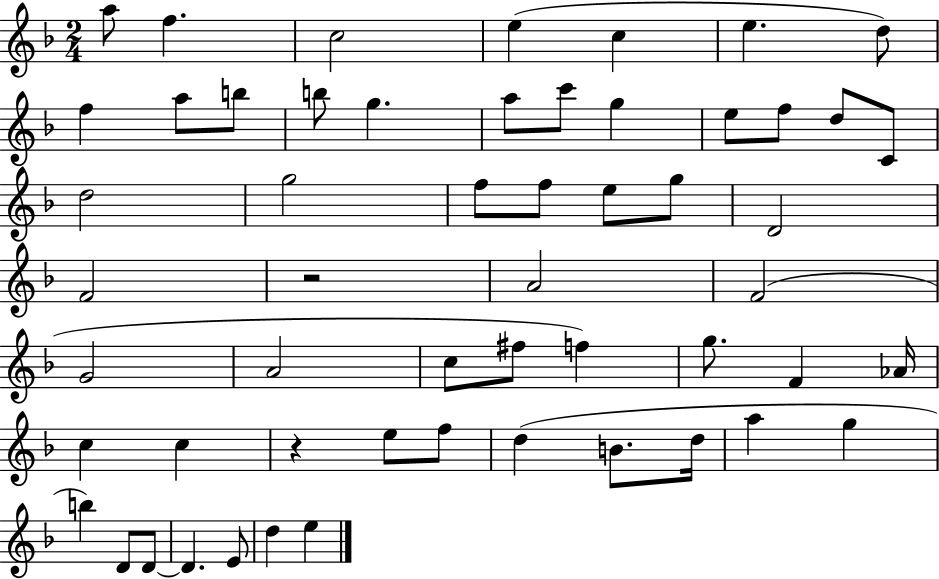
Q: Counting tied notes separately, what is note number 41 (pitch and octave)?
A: F5